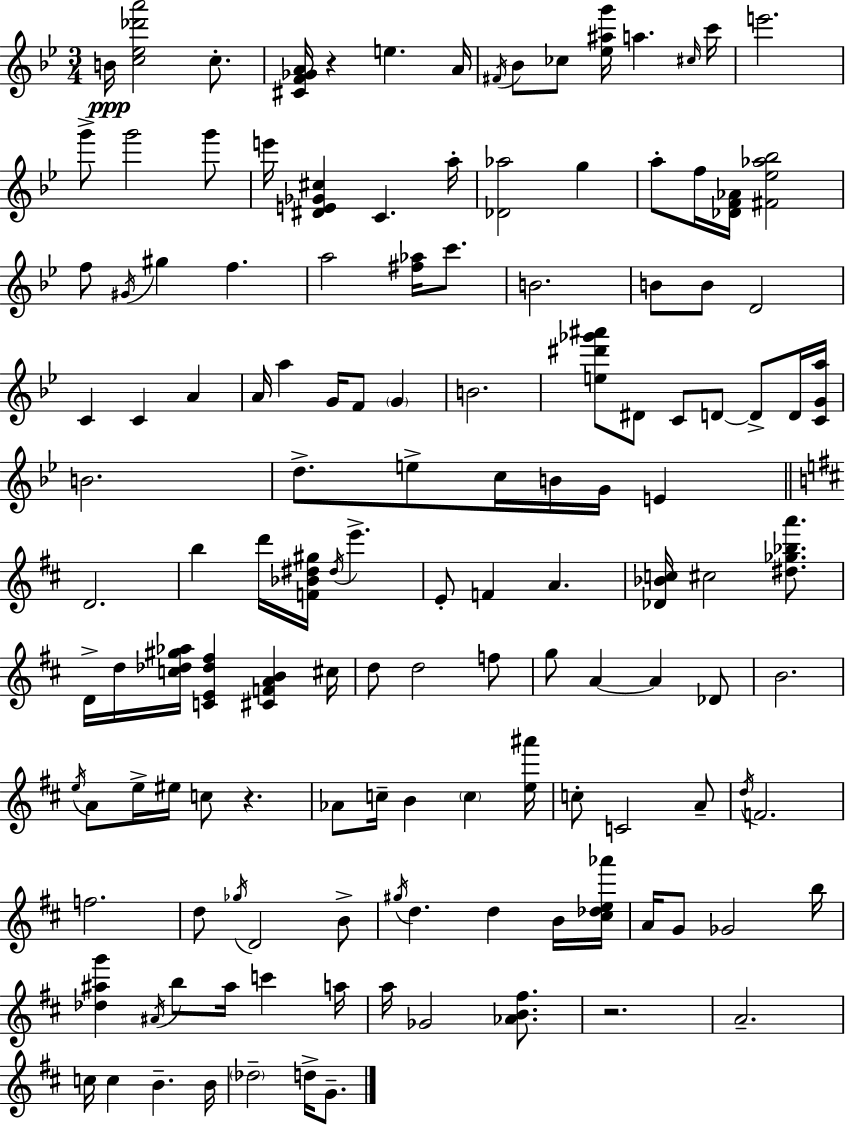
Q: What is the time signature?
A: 3/4